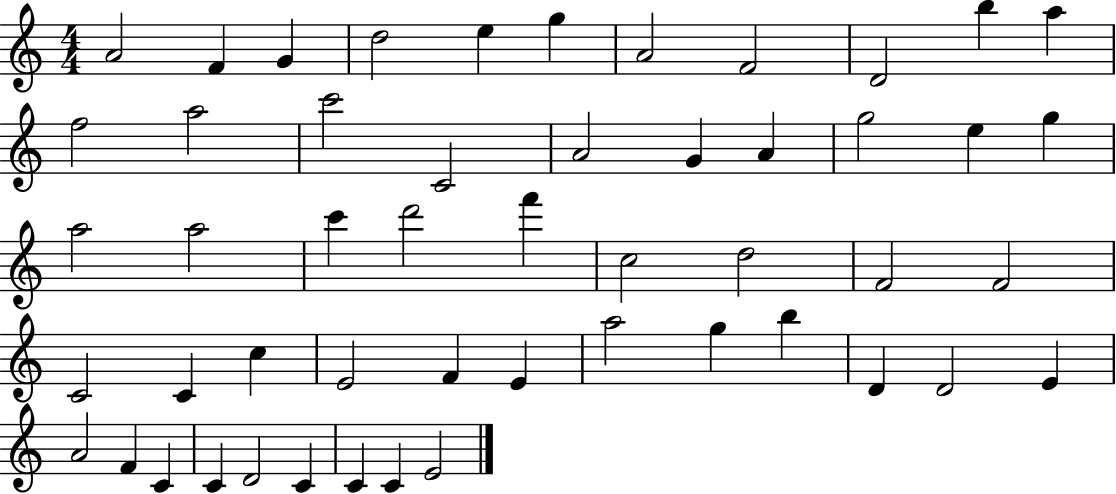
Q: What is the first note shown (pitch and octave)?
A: A4